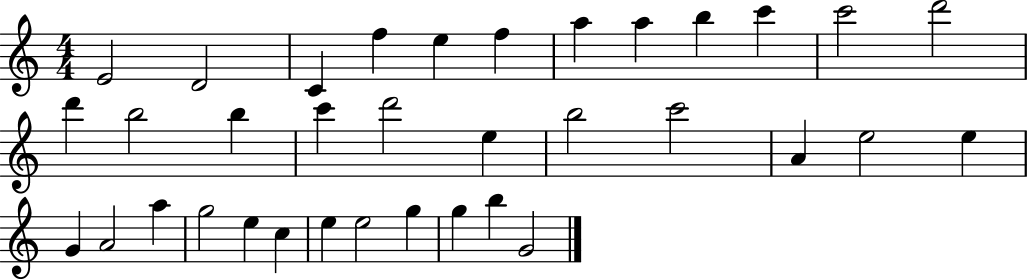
E4/h D4/h C4/q F5/q E5/q F5/q A5/q A5/q B5/q C6/q C6/h D6/h D6/q B5/h B5/q C6/q D6/h E5/q B5/h C6/h A4/q E5/h E5/q G4/q A4/h A5/q G5/h E5/q C5/q E5/q E5/h G5/q G5/q B5/q G4/h